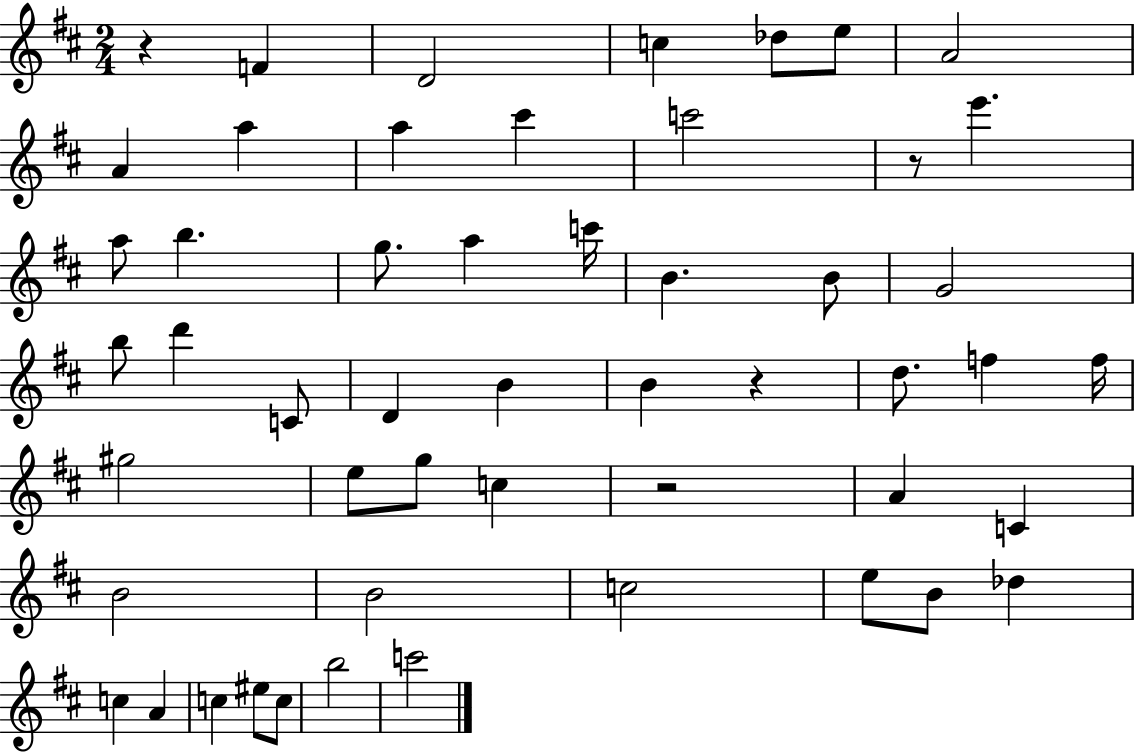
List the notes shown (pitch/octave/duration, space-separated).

R/q F4/q D4/h C5/q Db5/e E5/e A4/h A4/q A5/q A5/q C#6/q C6/h R/e E6/q. A5/e B5/q. G5/e. A5/q C6/s B4/q. B4/e G4/h B5/e D6/q C4/e D4/q B4/q B4/q R/q D5/e. F5/q F5/s G#5/h E5/e G5/e C5/q R/h A4/q C4/q B4/h B4/h C5/h E5/e B4/e Db5/q C5/q A4/q C5/q E#5/e C5/e B5/h C6/h